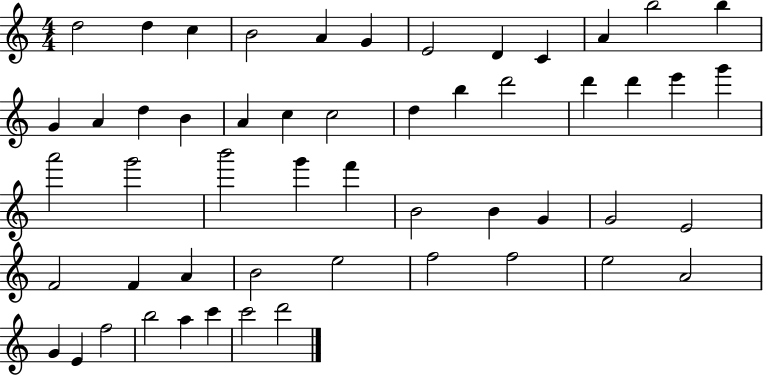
X:1
T:
M:4/4
L:1/8
K:C
d4 d2 c2 | B4 A2 G2 | E4 D2 C2 | A2 b4 b2 |
G2 A2 d2 B2 | A2 c2 c4 | d2 b2 d'4 | d'2 d'2 e'2 g'2 |
a'4 g'4 | b'4 g'2 f'2 | B4 B2 G2 | G4 E4 |
F4 F2 A2 | B4 e4 | f4 f4 | e4 A4 |
G2 E2 f4 | b4 a2 c'2 | c'4 d'4 |]